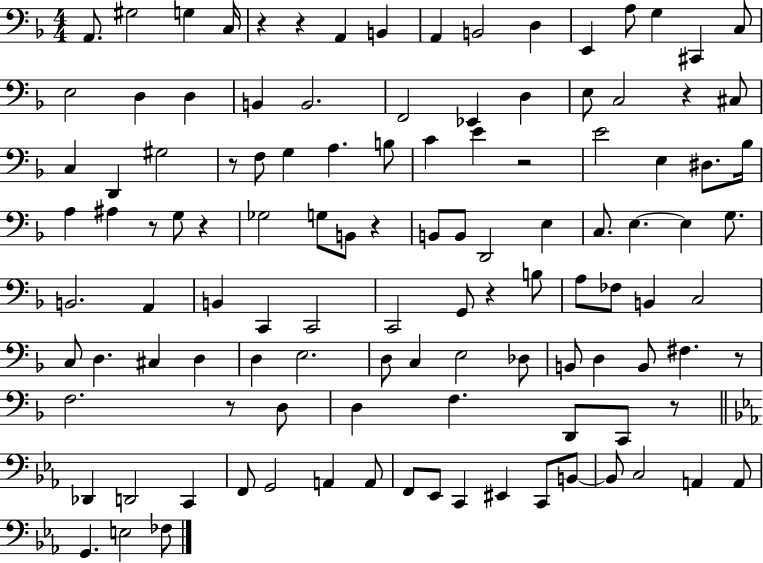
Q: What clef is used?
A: bass